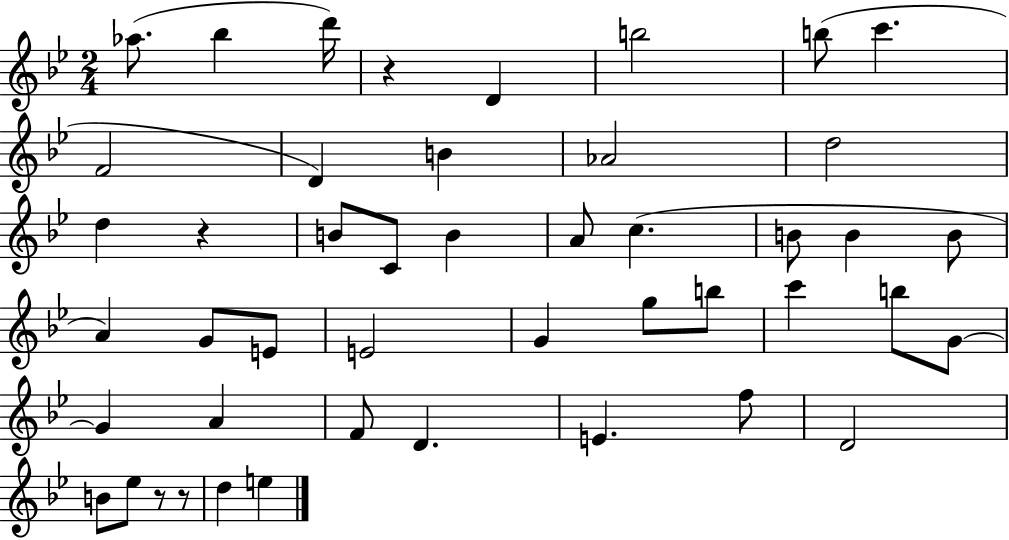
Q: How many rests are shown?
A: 4